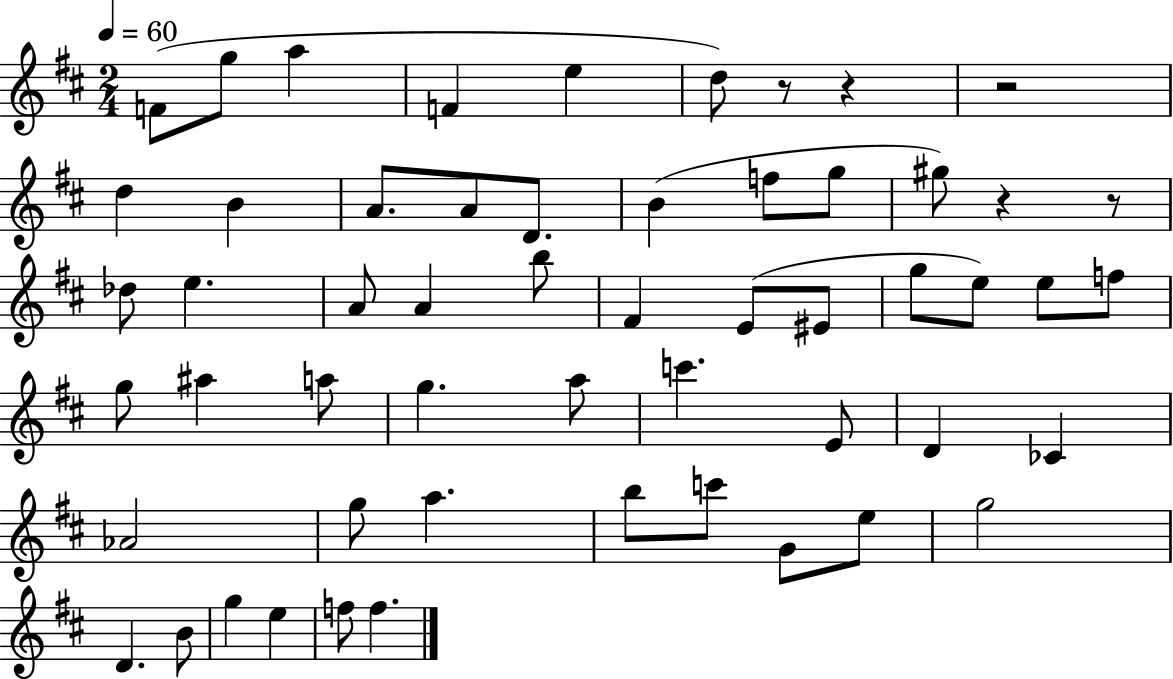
X:1
T:
M:2/4
L:1/8
Q:1/4=60
K:D
(=F g a2 | =F2 e2 | d) z z2 | z4 |
d2 B2 | A3/2 A D3/2 | (B2 =f g | ^g) z2 z |
_d e3 | A A2 b | F2 (E ^E | g e) e =f |
g ^a2 =a | g3 a | =c'3 E | D2 _C2 |
_A4 | g a3 | b =c' G e | g4 |
D3 B | g2 e2 | =f =f3 |]